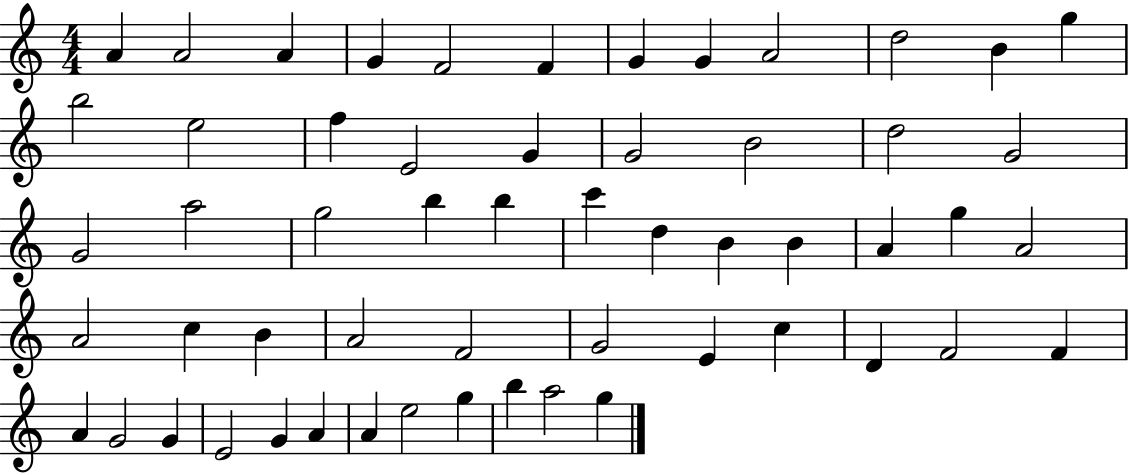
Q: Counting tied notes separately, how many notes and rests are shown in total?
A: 56